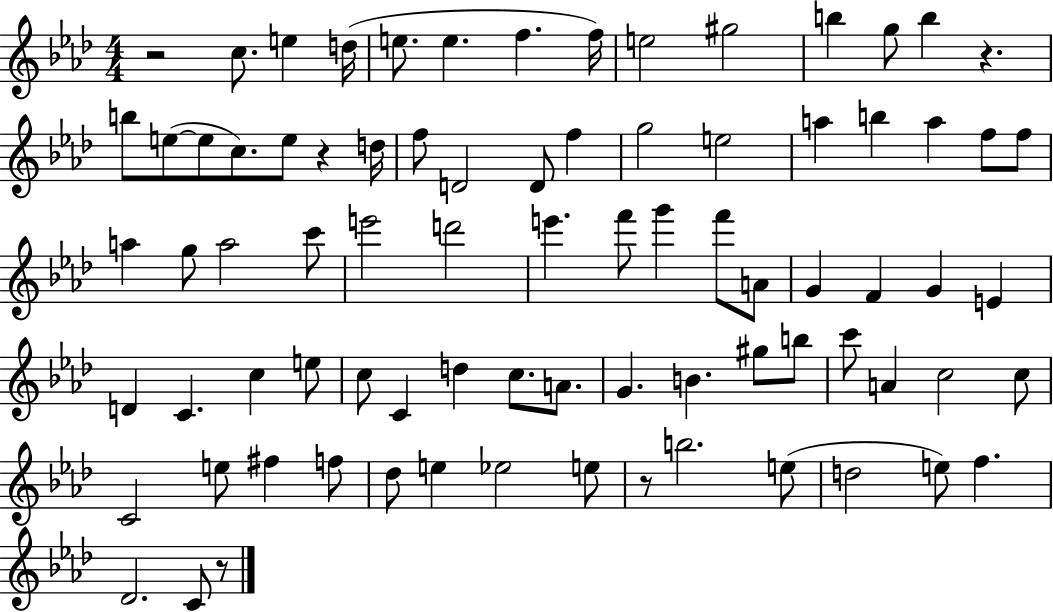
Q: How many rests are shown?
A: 5